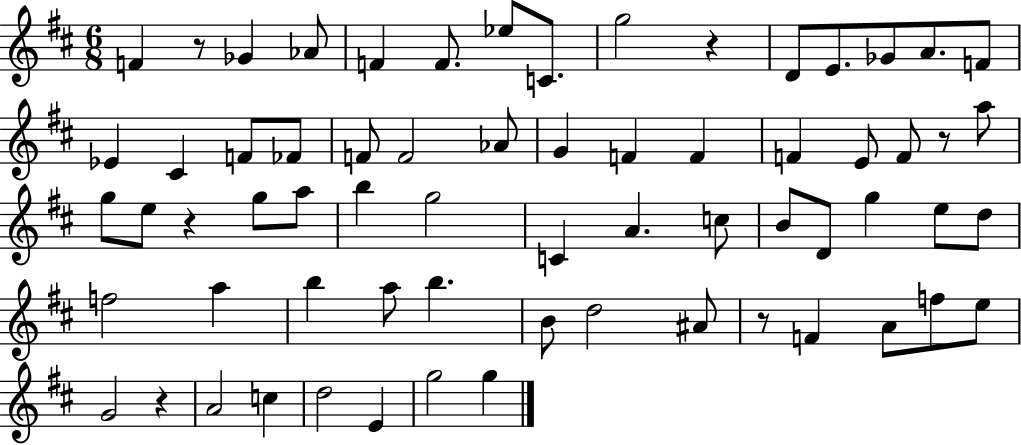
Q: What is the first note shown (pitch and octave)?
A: F4